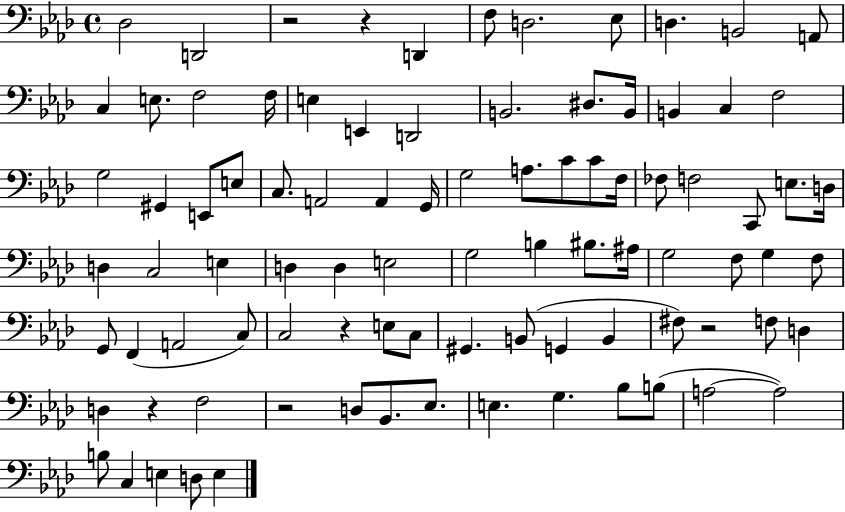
X:1
T:
M:C
L:1/8
K:Ab clef=bass
D,4 =D,,4 | z4 z2 =D,,2 | F, =D,6 E, | =D,3 =B,,4 =A,, |
C,2 =E,3/2 F,4 F,/2 | =E,2 =E,,2 =D,,4 | =B,,6 ^D,3/2 =B,,/2 | =B,,2 C,2 F,4 |
G,4 ^G,,2 =E,, =E, | C,3/2 =A,,4 =A,,2 G,,/2 | G,4 =A,3/2 C C F,/2 | _F, =F,4 C,, =E,3/2 =D,/2 |
=D,2 C,4 =E,2 | =D,2 =D,2 =E,4 | G,4 =B,2 ^B,3/2 ^A,/2 | G,4 F, G,2 F, |
G,, (F,,2 =A,,4 C,) | C,4 z2 =E, C, | ^G,,3 (=B,, =G,,2 =B,,2 | ^F,) z4 =F, =D,2 |
=D,2 z2 F,4 | z4 =D, B,,3/2 E,3/2 | =E,3 G,3 B, (=B, | =A,4- =A,4) |
=B, C,2 =E,2 =D, =E,2 |]